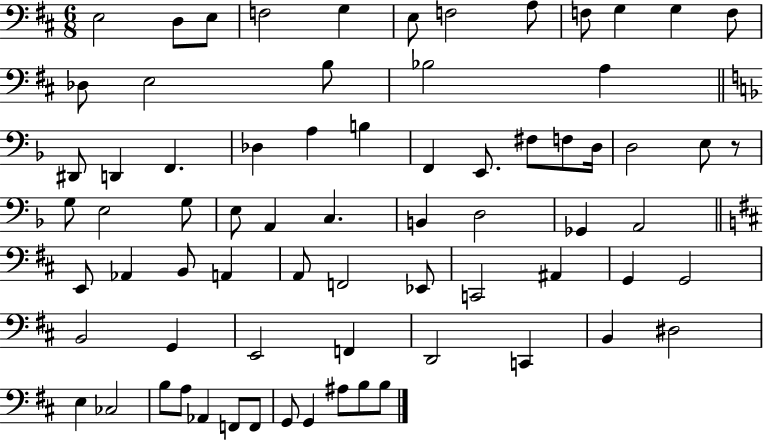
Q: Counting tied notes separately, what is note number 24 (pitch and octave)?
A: F2